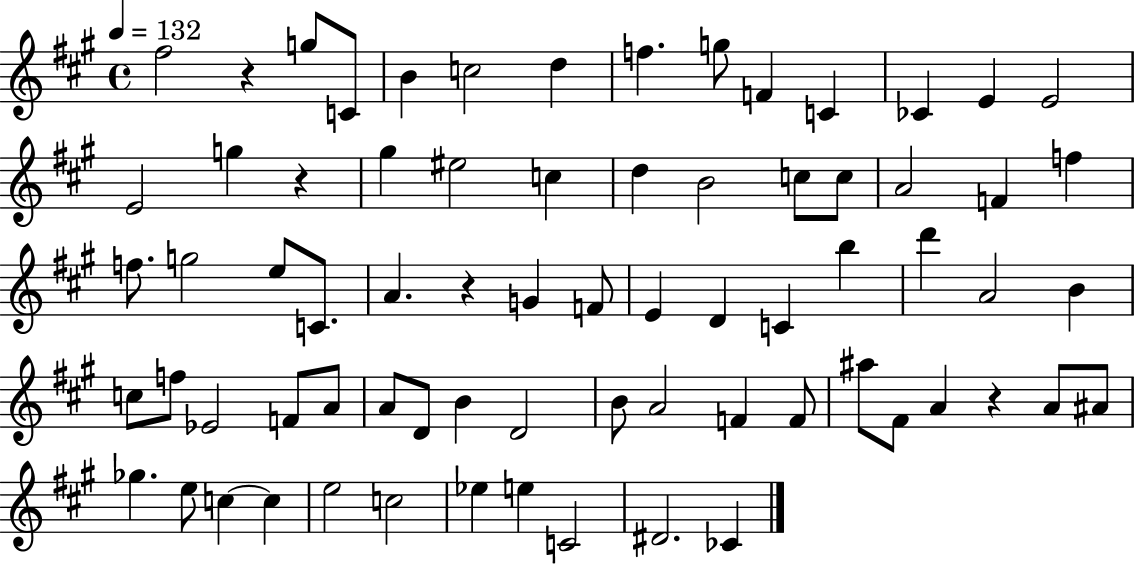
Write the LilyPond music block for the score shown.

{
  \clef treble
  \time 4/4
  \defaultTimeSignature
  \key a \major
  \tempo 4 = 132
  fis''2 r4 g''8 c'8 | b'4 c''2 d''4 | f''4. g''8 f'4 c'4 | ces'4 e'4 e'2 | \break e'2 g''4 r4 | gis''4 eis''2 c''4 | d''4 b'2 c''8 c''8 | a'2 f'4 f''4 | \break f''8. g''2 e''8 c'8. | a'4. r4 g'4 f'8 | e'4 d'4 c'4 b''4 | d'''4 a'2 b'4 | \break c''8 f''8 ees'2 f'8 a'8 | a'8 d'8 b'4 d'2 | b'8 a'2 f'4 f'8 | ais''8 fis'8 a'4 r4 a'8 ais'8 | \break ges''4. e''8 c''4~ c''4 | e''2 c''2 | ees''4 e''4 c'2 | dis'2. ces'4 | \break \bar "|."
}